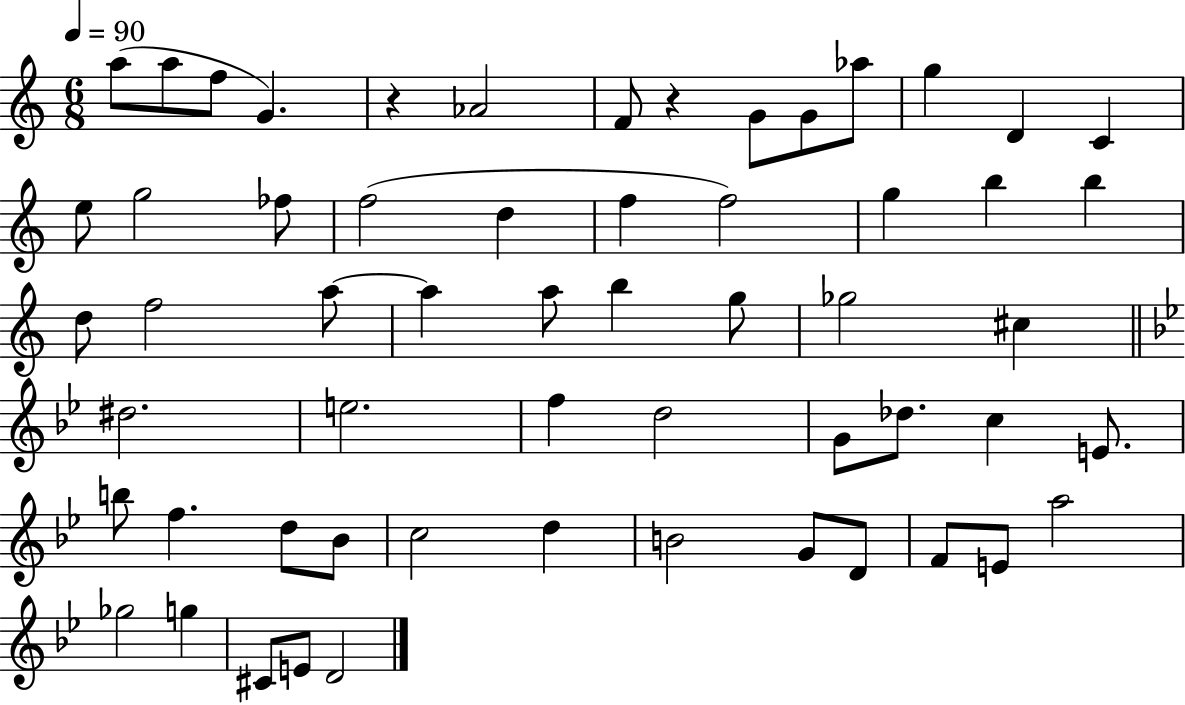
A5/e A5/e F5/e G4/q. R/q Ab4/h F4/e R/q G4/e G4/e Ab5/e G5/q D4/q C4/q E5/e G5/h Fb5/e F5/h D5/q F5/q F5/h G5/q B5/q B5/q D5/e F5/h A5/e A5/q A5/e B5/q G5/e Gb5/h C#5/q D#5/h. E5/h. F5/q D5/h G4/e Db5/e. C5/q E4/e. B5/e F5/q. D5/e Bb4/e C5/h D5/q B4/h G4/e D4/e F4/e E4/e A5/h Gb5/h G5/q C#4/e E4/e D4/h